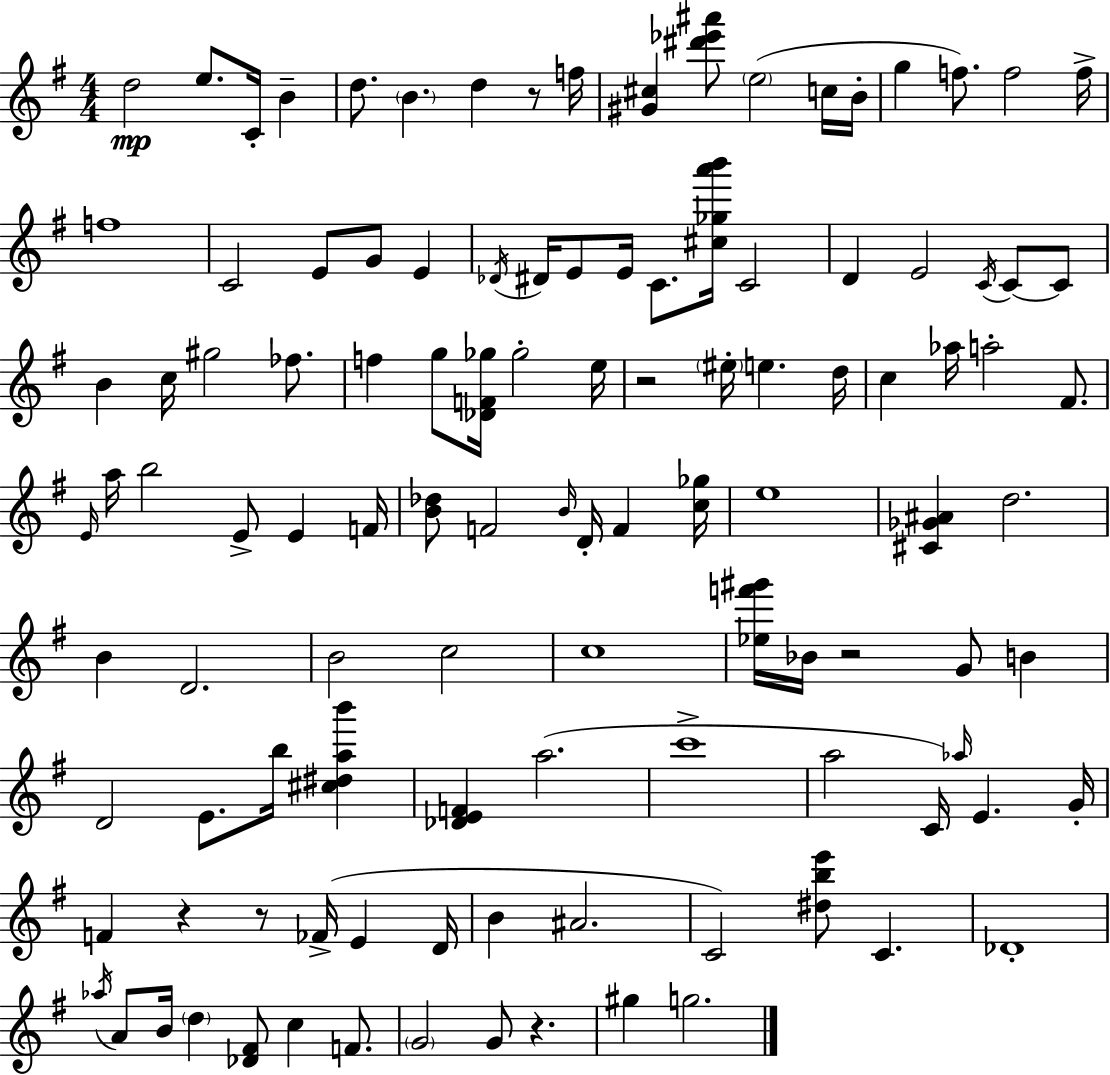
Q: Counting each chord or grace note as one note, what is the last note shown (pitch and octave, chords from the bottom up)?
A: G5